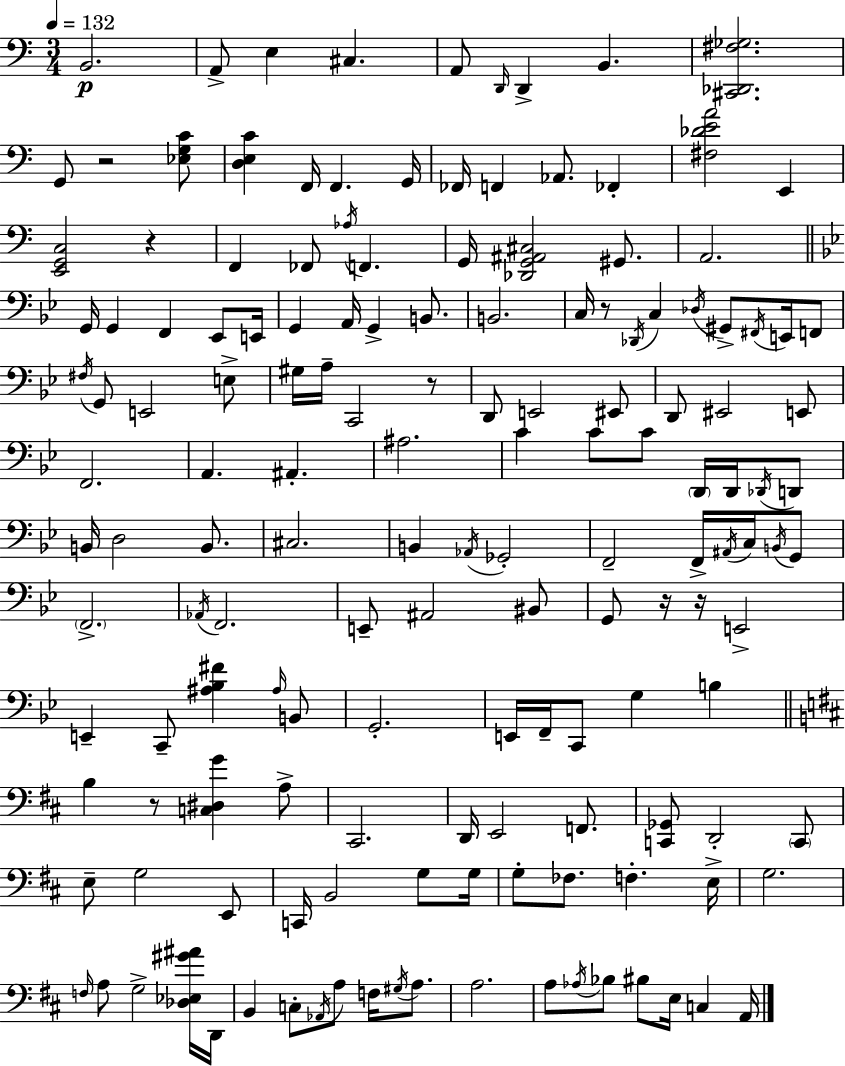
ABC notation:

X:1
T:
M:3/4
L:1/8
Q:1/4=132
K:Am clef=bass
!p!B,,6 | !accent!A,, E,2 ^C,3 | A,, {D,,/2} !accent!D,,2 B,,3 | [^C,,_D,,^F,_G,]6 |
G,, z4 [_E,G,C] | [D,E,C]2 F,,/2 F,,3 G,,/2 | _F,,/2 =F,,2 _A,,3/2 ._F,,2 | [^F,_DEA]4 E,,2 |
[E,,G,,C,]4 z2 | F,,2 _F,, {/_A,/2} =F,,3 | G,,/2 [_D,,G,,^A,,^C,]4 ^G,,3/2 | A,,6 ||
K:Gm clef=bass
G,,/2 G,,2 F,,2 E,, =E,,/2 | G,,2 A,,/2 !accent!G,,2 =B,,3/2 | =B,,6 | C,/2 z {/_D,,/2} C,2 {/_D,/2} !accent!^G,, {/^F,,/2} =E,,/2 =F,, |
{/^F,/2} G,, =E,,4 !accent!=E, | ^G,/2 !tenuto!A,/2 C,,4 z | D,, =E,,4 ^E,, | D,, ^E,,4 =E,, |
F,,6 | A,,3 .^A,,3 | ^A,6 | C2 C C D,,/2 D,,/2 {/_D,,/2} =D,, |
=B,,/2 D,4 =B,,3/2 | ^C,6 | =B,,2 {/_A,,/2} ._G,,4 | !tenuto!F,,4 !accent!F,,/2 {/^A,,/2} C,/2 {/=B,,/2} G,, |
!accent!F,,6 | {/_A,,/2} F,,6 | !tenuto!=E,, ^A,,4 ^B,, | G,, z/2 z/2 !accent!=E,,4 |
!tenuto!=E,,2 !tenuto!C,, [^A,B,^F]2 {^A,/2} =B,, | .G,,6 | =E,,/2 !tenuto!F,,/2 C,, G,2 =B,2 ||
K:Bm clef=bass
B,2 z [=C,^D,G]2 !accent!A, | C,,6 | D,,/2 E,,4 =F,,3/2 | [=C,,_G,,] .D,,4 =C,, |
!tenuto!E, G,4 E,, | =C,,/2 B,,4 G, G,/2 | .G, _F,3/2 .=F,3 !accent!E,/2 | G,6 |
{=F,/2} A, !accent!G,4 [_D,_E,^G^A]/2 =D,,/2 | B,,2 .=C, {/_A,,/2} =A, =F,/2 {/^G,/2} =A,3/2 | A,6 | A, {/_A,/2} _B, ^B, E,/2 =C,2 =A,,/2 |]